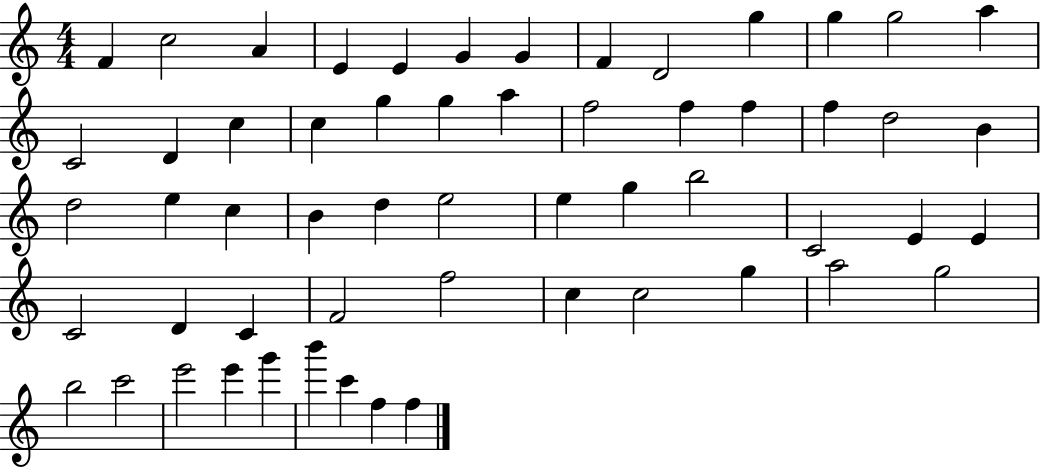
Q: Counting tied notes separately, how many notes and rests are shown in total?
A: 57